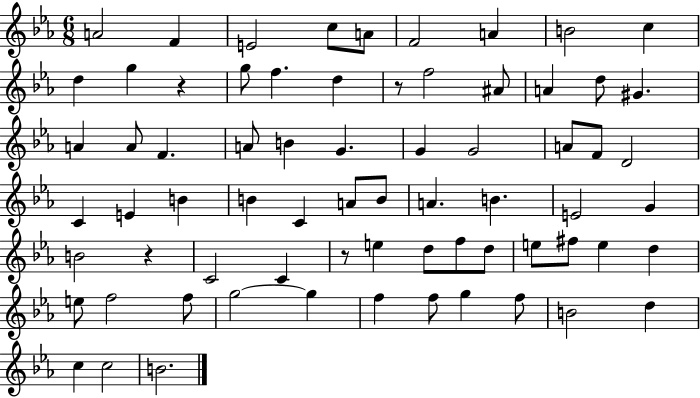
A4/h F4/q E4/h C5/e A4/e F4/h A4/q B4/h C5/q D5/q G5/q R/q G5/e F5/q. D5/q R/e F5/h A#4/e A4/q D5/e G#4/q. A4/q A4/e F4/q. A4/e B4/q G4/q. G4/q G4/h A4/e F4/e D4/h C4/q E4/q B4/q B4/q C4/q A4/e B4/e A4/q. B4/q. E4/h G4/q B4/h R/q C4/h C4/q R/e E5/q D5/e F5/e D5/e E5/e F#5/e E5/q D5/q E5/e F5/h F5/e G5/h G5/q F5/q F5/e G5/q F5/e B4/h D5/q C5/q C5/h B4/h.